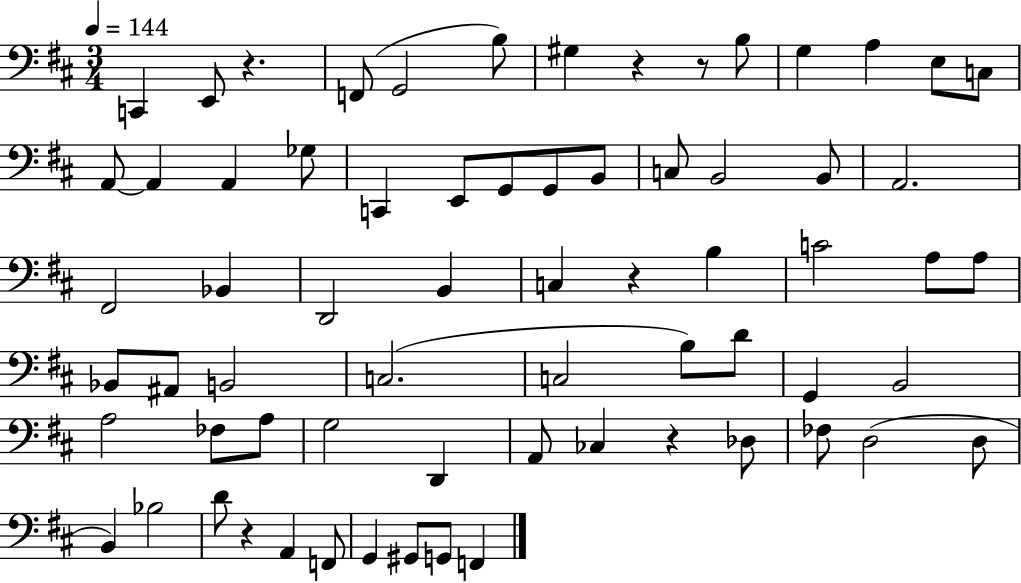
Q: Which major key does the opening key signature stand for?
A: D major